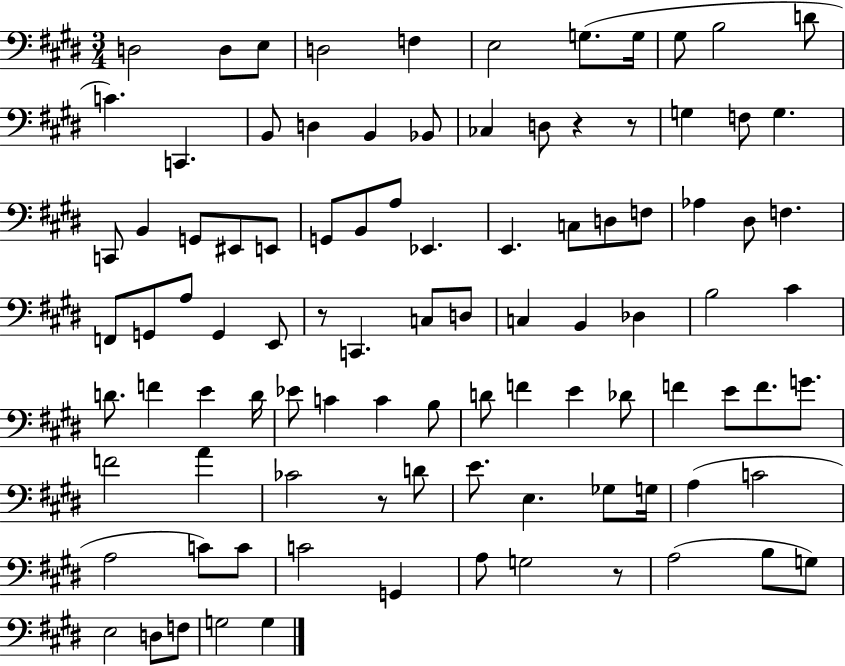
{
  \clef bass
  \numericTimeSignature
  \time 3/4
  \key e \major
  d2 d8 e8 | d2 f4 | e2 g8.( g16 | gis8 b2 d'8 | \break c'4.) c,4. | b,8 d4 b,4 bes,8 | ces4 d8 r4 r8 | g4 f8 g4. | \break c,8 b,4 g,8 eis,8 e,8 | g,8 b,8 a8 ees,4. | e,4. c8 d8 f8 | aes4 dis8 f4. | \break f,8 g,8 a8 g,4 e,8 | r8 c,4. c8 d8 | c4 b,4 des4 | b2 cis'4 | \break d'8. f'4 e'4 d'16 | ees'8 c'4 c'4 b8 | d'8 f'4 e'4 des'8 | f'4 e'8 f'8. g'8. | \break f'2 a'4 | ces'2 r8 d'8 | e'8. e4. ges8 g16 | a4( c'2 | \break a2 c'8) c'8 | c'2 g,4 | a8 g2 r8 | a2( b8 g8) | \break e2 d8 f8 | g2 g4 | \bar "|."
}